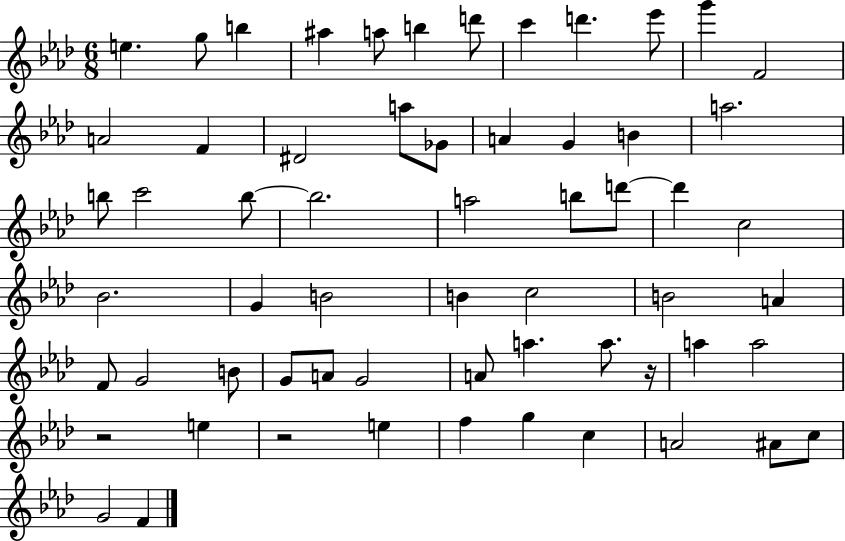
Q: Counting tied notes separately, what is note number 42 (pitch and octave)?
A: A4